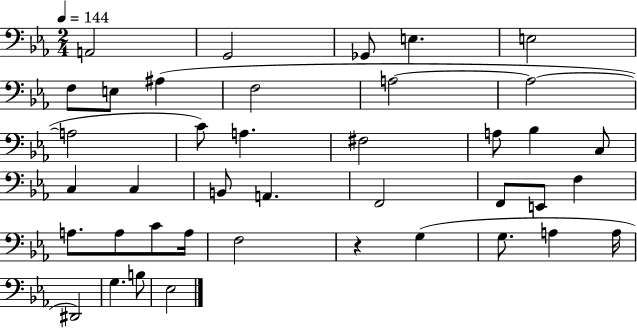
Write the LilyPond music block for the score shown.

{
  \clef bass
  \numericTimeSignature
  \time 2/4
  \key ees \major
  \tempo 4 = 144
  a,2 | g,2 | ges,8 e4. | e2 | \break f8 e8 ais4( | f2 | a2~ | a2~ | \break a2 | c'8) a4. | fis2 | a8 bes4 c8 | \break c4 c4 | b,8 a,4. | f,2 | f,8 e,8 f4 | \break a8. a8 c'8 a16 | f2 | r4 g4( | g8. a4 a16 | \break dis,2) | g4. b8 | ees2 | \bar "|."
}